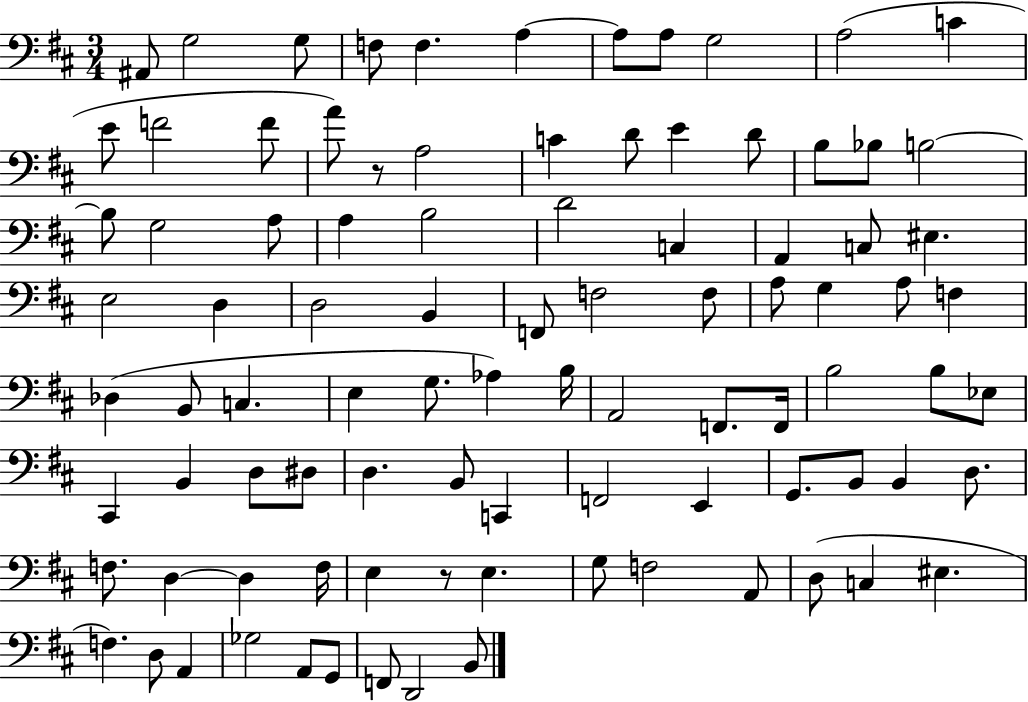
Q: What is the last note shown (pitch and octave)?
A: B2